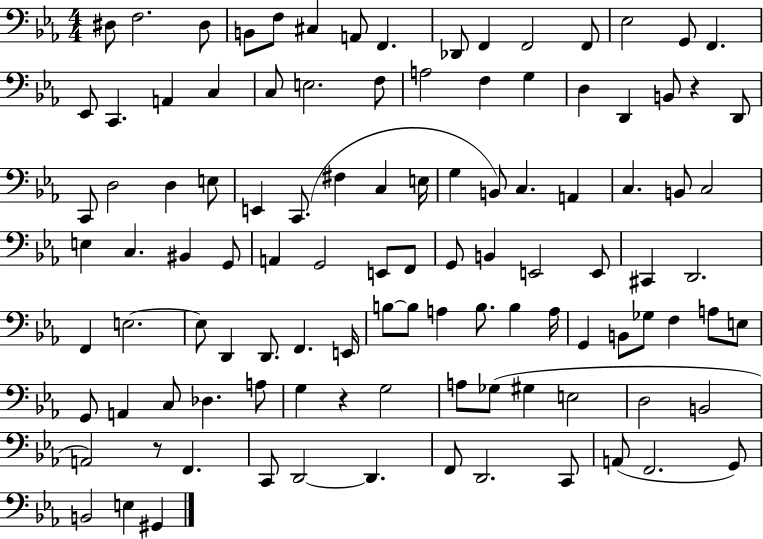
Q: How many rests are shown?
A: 3